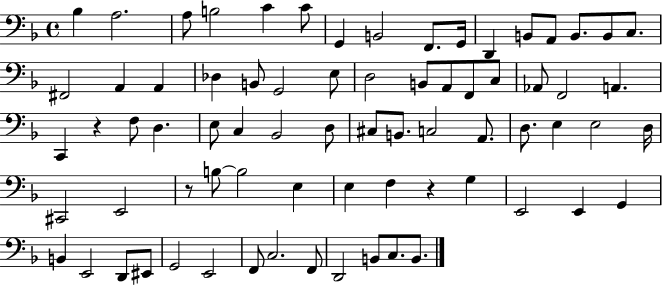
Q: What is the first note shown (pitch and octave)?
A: Bb3